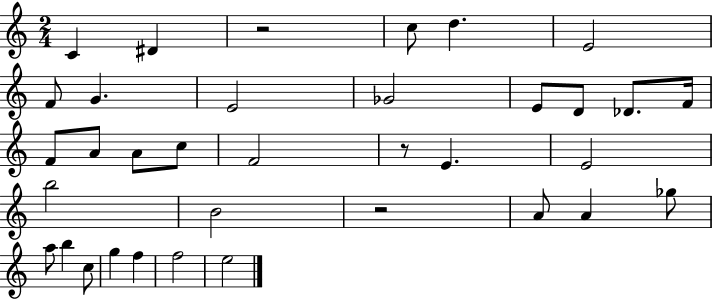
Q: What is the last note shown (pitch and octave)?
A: E5